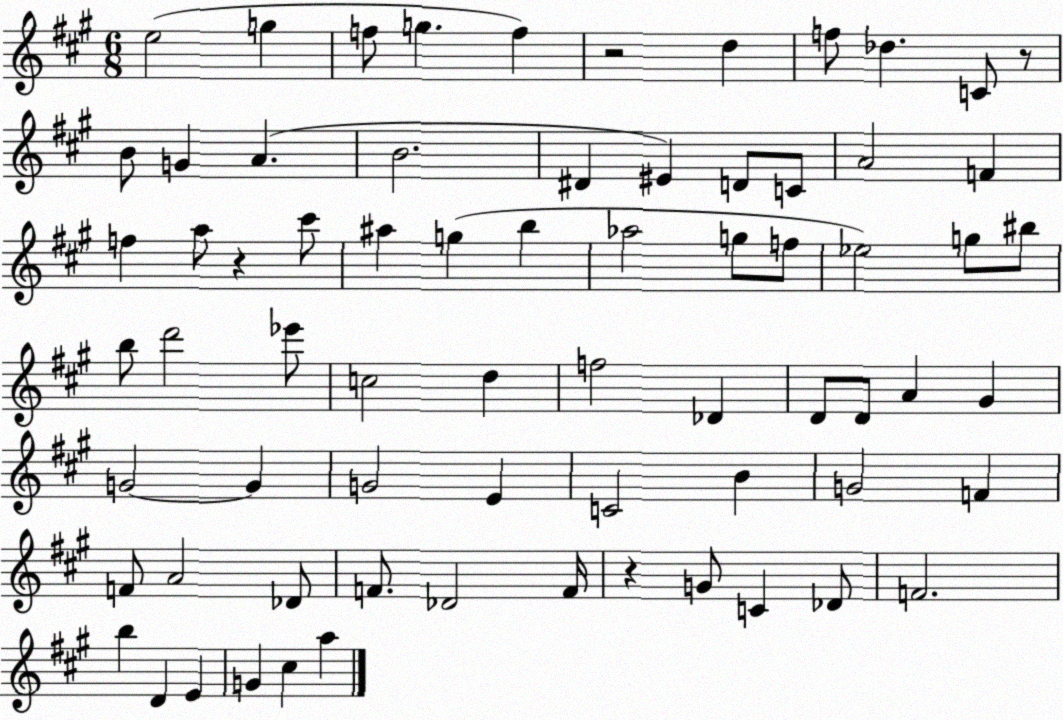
X:1
T:
M:6/8
L:1/8
K:A
(e4 =g2 | =f =g3 =f2) | z4 d2 | =f _d3 =C z |
B =G2 (A3 | B6 | ^D2 ^E2) =D =C | A4 =F2 |
=f2 a z2 c' | ^a2 (=g2 b2 | _a4 =g =f | _e4) =g ^b |
b d'4 _e' | =c4 d2 | =f4 _D2 | D D A2 G2 |
=G4- =G2 | =G4 E2 | =C4 B2 | =G4 =F2 |
=F A4 _D | =F3/2 _D4 =F/2 | z2 =G =C2 _D | =F6 |
b2 D2 E2 | =G2 c2 a2 |]